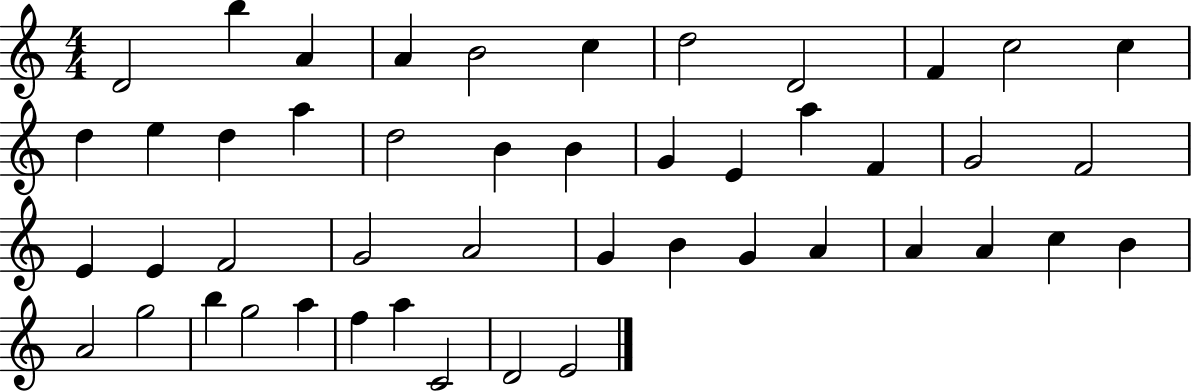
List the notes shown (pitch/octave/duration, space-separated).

D4/h B5/q A4/q A4/q B4/h C5/q D5/h D4/h F4/q C5/h C5/q D5/q E5/q D5/q A5/q D5/h B4/q B4/q G4/q E4/q A5/q F4/q G4/h F4/h E4/q E4/q F4/h G4/h A4/h G4/q B4/q G4/q A4/q A4/q A4/q C5/q B4/q A4/h G5/h B5/q G5/h A5/q F5/q A5/q C4/h D4/h E4/h